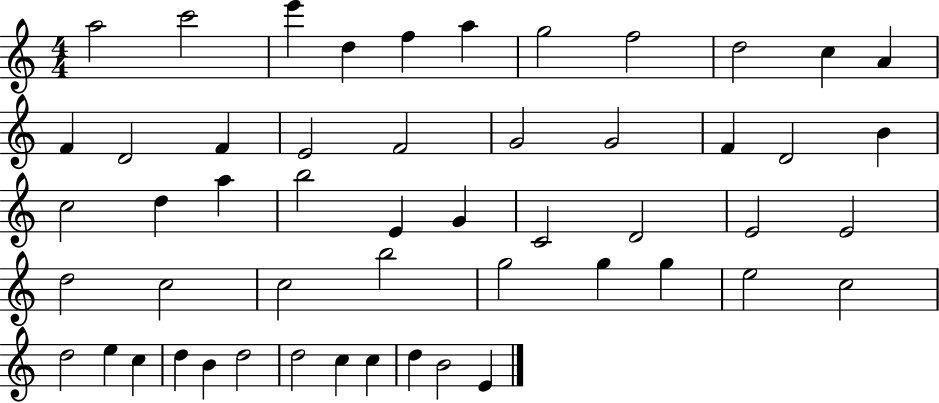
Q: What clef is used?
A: treble